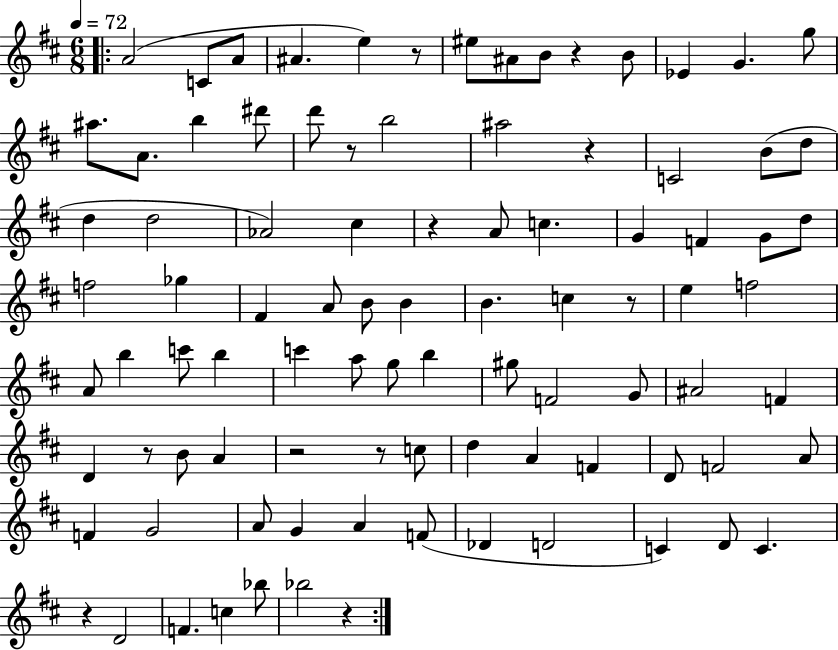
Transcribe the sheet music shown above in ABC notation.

X:1
T:
M:6/8
L:1/8
Q:1/4=72
K:D
|: (A4 =C A | ^A3 e2) z | ^e ^A B z2 B | _E2 G3 g |
^a3/2 =A3/2 b2 ^d' | d' z b4 | ^a4 z2 | =C4 (B d |
d2 d4 | _A4) c2 | z2 A =c3 | G2 =F2 G d |
=f4 _g2 | F2 A B B2 | B3 =c2 z | e2 =f4 |
A b2 =c' b2 | =c'2 a g b2 | ^g =F4 =G | ^A4 =F2 |
D2 z B A2 | z4 z =c | d2 A2 =F2 | D =F4 A |
=F2 G4 | A G2 A2 (=F | _D2 =D4 | =C2) D =C3 |
z2 D4 | =F3 =c2 _b | _b4 z2 :|